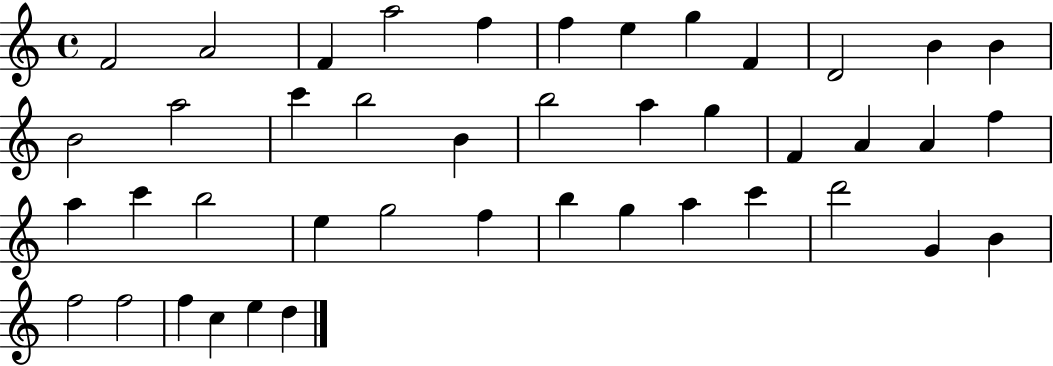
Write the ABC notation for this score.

X:1
T:
M:C
L:1/8
K:C
F4 A4 | F2 a4 f2 | f2 e2 g2 F2 | D4 B2 B2 |
B4 a4 | c'2 b4 B2 | b4 a2 g2 | F2 A2 A2 f2 |
a2 c'2 b4 | e2 g4 f2 | b2 g2 a2 c'2 | d'4 G2 B2 |
f4 f4 | f2 c2 e2 d2 |]